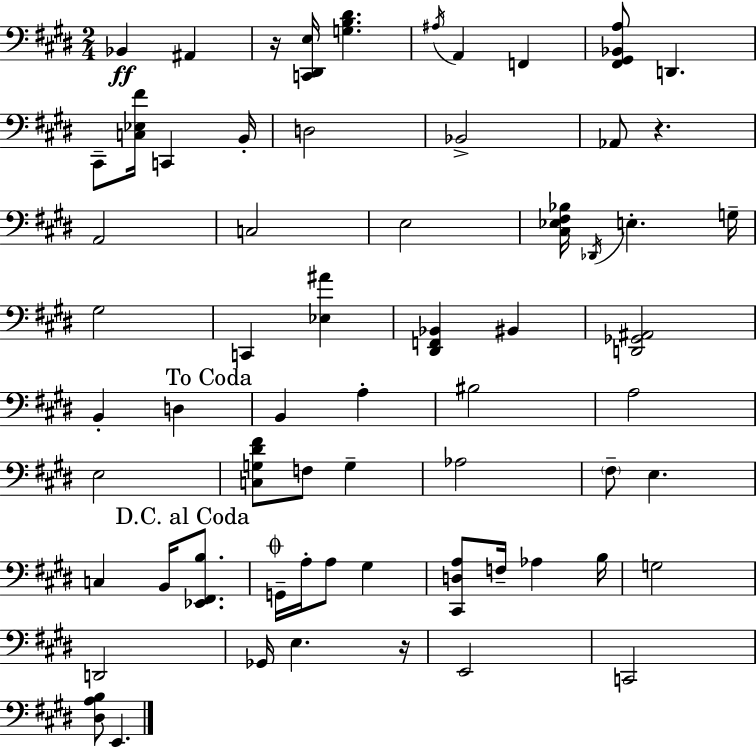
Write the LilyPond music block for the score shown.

{
  \clef bass
  \numericTimeSignature
  \time 2/4
  \key e \major
  bes,4\ff ais,4 | r16 <c, dis, e>16 <g b dis'>4. | \acciaccatura { ais16 } a,4 f,4 | <fis, gis, bes, a>8 d,4. | \break cis,8-- <c ees fis'>16 c,4 b,16-. | d2 | bes,2-> | aes,8 r4. | \break a,2 | c2 | e2 | <cis ees fis bes>16 \acciaccatura { des,16 } e4.-. g16-- | \break gis2 | c,4 <ees ais'>4 | <dis, f, bes,>4 bis,4 | <d, ges, ais,>2 | \break b,4-. d4 | \once \override Score.RehearsalMark.break-visibility = #begin-of-line-invisible \once \override Score.RehearsalMark.self-alignment-X = #RIGHT \mark "To Coda" b,4 a4-. | bis2 | a2 | \break e2 | <c g dis' fis'>8 f8 g4-- | aes2 | \parenthesize fis8-- e4. | \break c4 b,16 <ees, fis, b>8. | \once \override Score.RehearsalMark.break-visibility = #begin-of-line-invisible \once \override Score.RehearsalMark.self-alignment-X = #RIGHT \mark "D.C. al Coda" <>^\markup { \musicglyph "scripts.coda" } g,16-- a16-. a8 gis4 | <cis, d a>8 f16-- aes4 b16 | g2 | \break d,2 | ges,16 e4. r16 | e,2 | c,2 | \break <dis a b>8 e,4. | \bar "|."
}